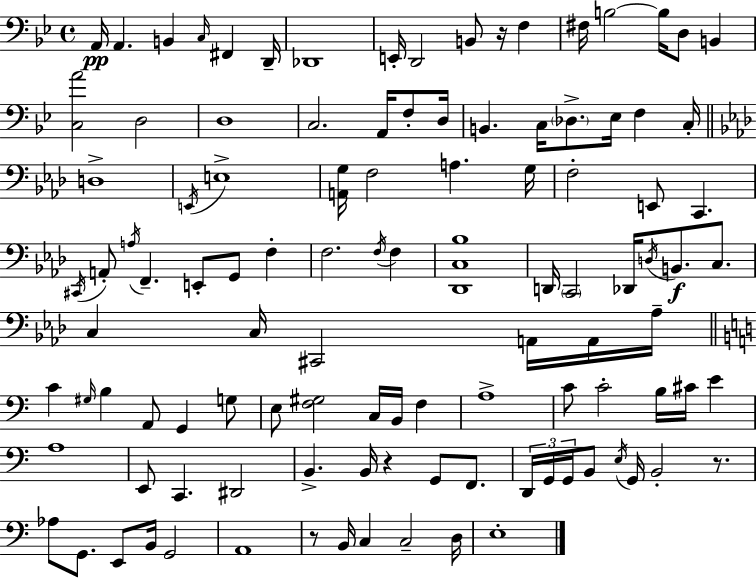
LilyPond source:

{
  \clef bass
  \time 4/4
  \defaultTimeSignature
  \key bes \major
  a,16\pp a,4. b,4 \grace { c16 } fis,4 d,16-- | des,1 | e,16-. d,2 b,8 r16 f4 | fis16 b2~ b16 d8 b,4 | \break <c a'>2 d2 | d1 | c2. a,16 f8-. d16 | b,4. c16 \parenthesize des8.-> ees16 f4 c16-. | \break \bar "||" \break \key f \minor d1-> | \acciaccatura { e,16 } e1-> | <a, g>16 f2 a4. g16 | f2-. e,8 c,4. | \break \acciaccatura { cis,16 } a,8-. \acciaccatura { a16 } f,4.-- e,8-. g,8 f4-. | f2. \acciaccatura { f16 } f4 | <des, c bes>1 | d,16 \parenthesize c,2 des,16 \acciaccatura { d16 }\f b,8. c8. | \break c4 c16 cis,2 a,16 a,16 aes16-- | \bar "||" \break \key c \major c'4 \grace { gis16 } b4 a,8 g,4 g8 | e8 <f gis>2 c16 b,16 f4 | a1-> | c'8 c'2-. b16 cis'16 e'4 | \break a1 | e,8 c,4. dis,2 | b,4.-> b,16 r4 g,8 f,8. | \tuplet 3/2 { d,16 g,16 g,16 } b,8 \acciaccatura { e16 } g,16 b,2-. r8. | \break aes8 g,8. e,8 b,16 g,2 | a,1 | r8 b,16 c4 c2-- d16 | e1-. | \break \bar "|."
}